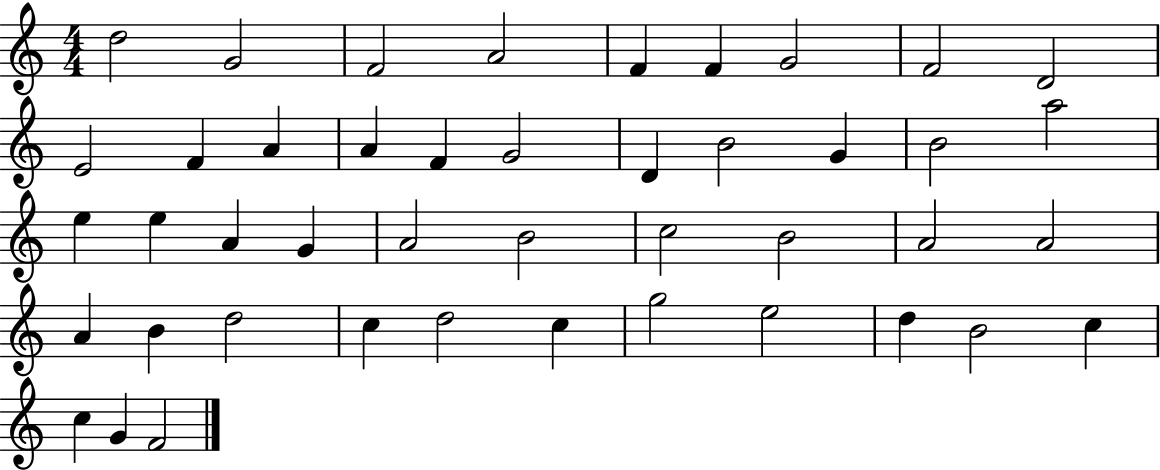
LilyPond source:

{
  \clef treble
  \numericTimeSignature
  \time 4/4
  \key c \major
  d''2 g'2 | f'2 a'2 | f'4 f'4 g'2 | f'2 d'2 | \break e'2 f'4 a'4 | a'4 f'4 g'2 | d'4 b'2 g'4 | b'2 a''2 | \break e''4 e''4 a'4 g'4 | a'2 b'2 | c''2 b'2 | a'2 a'2 | \break a'4 b'4 d''2 | c''4 d''2 c''4 | g''2 e''2 | d''4 b'2 c''4 | \break c''4 g'4 f'2 | \bar "|."
}